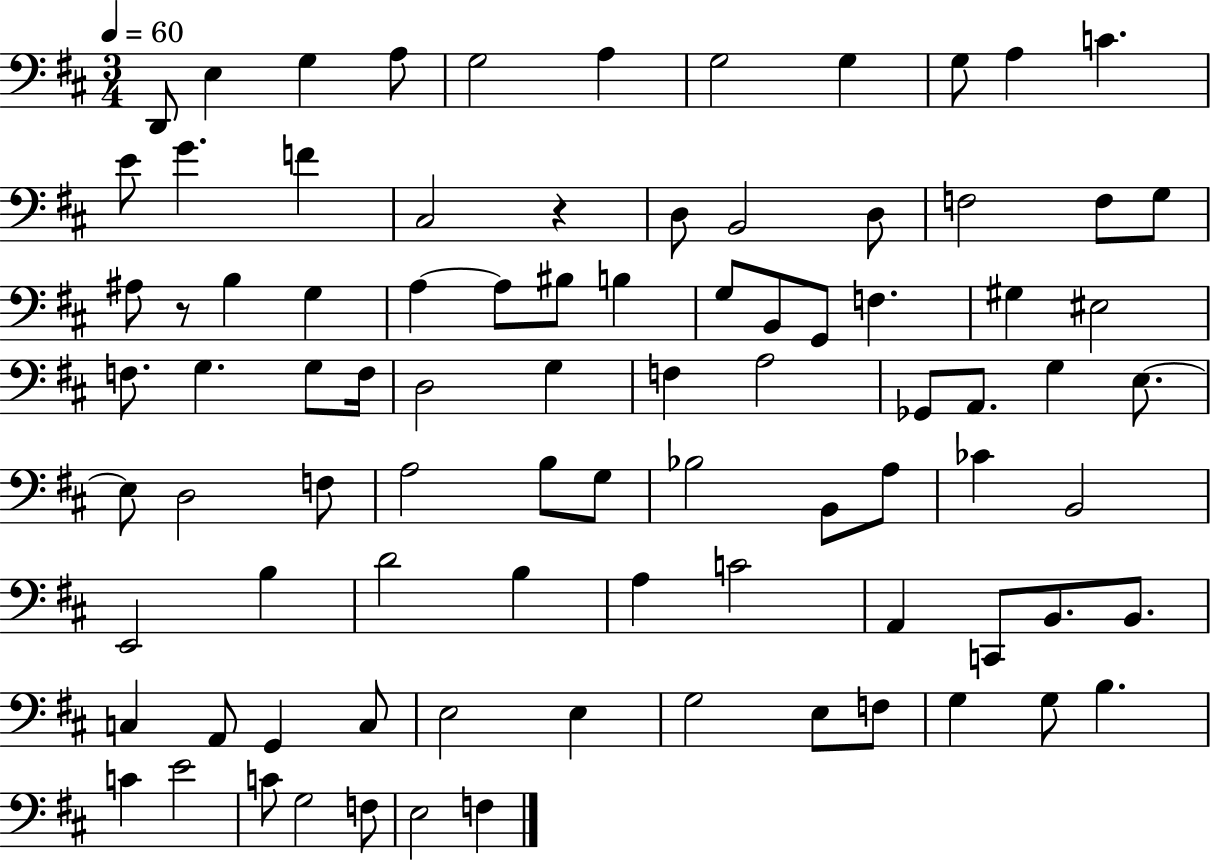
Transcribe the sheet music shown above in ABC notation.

X:1
T:
M:3/4
L:1/8
Q:1/4=60
K:D clef=bass
D,, E,2 G,2 A, | G,4 A,2 | G,4 G,2 | G, A,2 =C3 |
E G3 =F2 | C,4 z2 | D, B,,4 D, | =F,4 =F, G, |
^A, z B,2 G,2 | A,2- A, ^B, =B,2 | G, B,, G,, =F,3 | ^G,2 ^E,4 |
=F,3/2 G,3 G, =F,/2 | D,4 G,2 | =F,2 A,4 | _G,, A,,3/2 =G,2 E,3/2- |
E, D,4 =F, | A,4 B, G, | _B,4 =B,, A, | _C2 B,,4 |
E,,4 B,2 | D4 B,2 | A,2 =C4 | A,,2 =C,, B,,3/2 B,,3/2 |
=C,2 A,, G,,2 =C, | E,4 E,2 | G,4 E, =F, | G,2 G, B,3 |
=C2 E4 | =C G,4 =F, | E,4 =F,2 |]